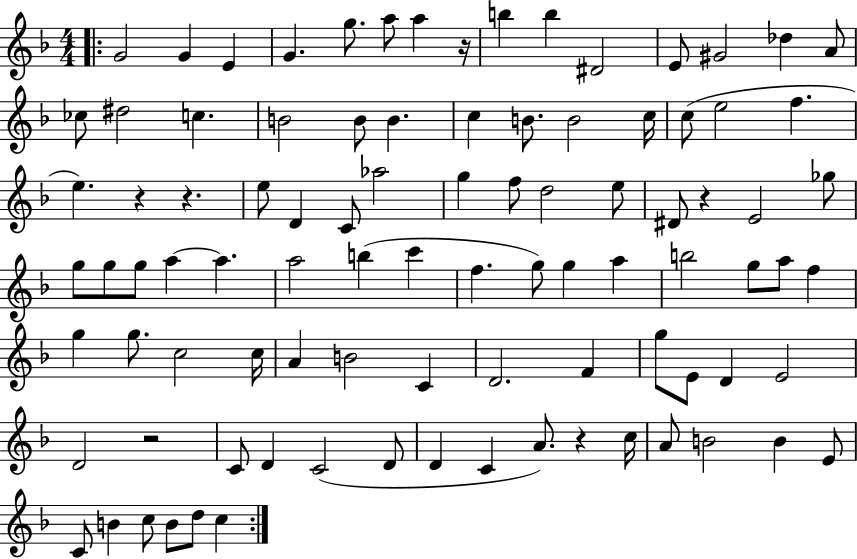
X:1
T:
M:4/4
L:1/8
K:F
|: G4 G2 E2 | G3 g3/2 a a2 z/2 | =b2 =b2 ^D4 | E ^G4 _d2 A |
_c ^d4 =c3 | =B4 =B =B3 | c2 =B3/2 =B4 c/2 | (c e4 f3 |
e3) z2 z3 | e D2 C _a4 | g2 f d4 e | ^D z2 E4 _g |
g g g a2- a3 | a4 (=b2 c'2 | f3 g) g2 a2 | =b4 g a f2 |
g2 g3/2 c4 c/2 | A2 =B4 C2 | D6 F2 | g E D2 E4 |
D4 z4 | C D2 (C4 D | D2 C2 A3/2) z2 c/2 | A =B4 =B2 E |
C =B2 c =B d c2 :|